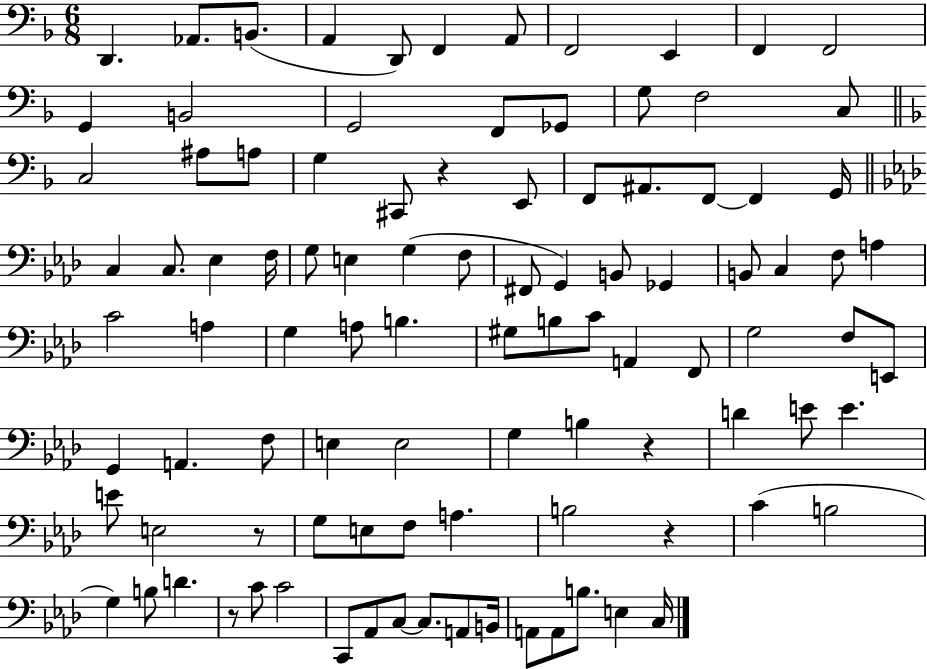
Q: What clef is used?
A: bass